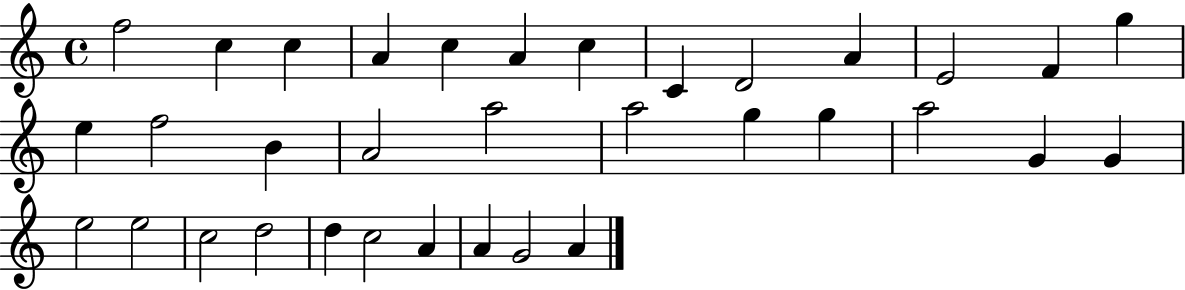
{
  \clef treble
  \time 4/4
  \defaultTimeSignature
  \key c \major
  f''2 c''4 c''4 | a'4 c''4 a'4 c''4 | c'4 d'2 a'4 | e'2 f'4 g''4 | \break e''4 f''2 b'4 | a'2 a''2 | a''2 g''4 g''4 | a''2 g'4 g'4 | \break e''2 e''2 | c''2 d''2 | d''4 c''2 a'4 | a'4 g'2 a'4 | \break \bar "|."
}